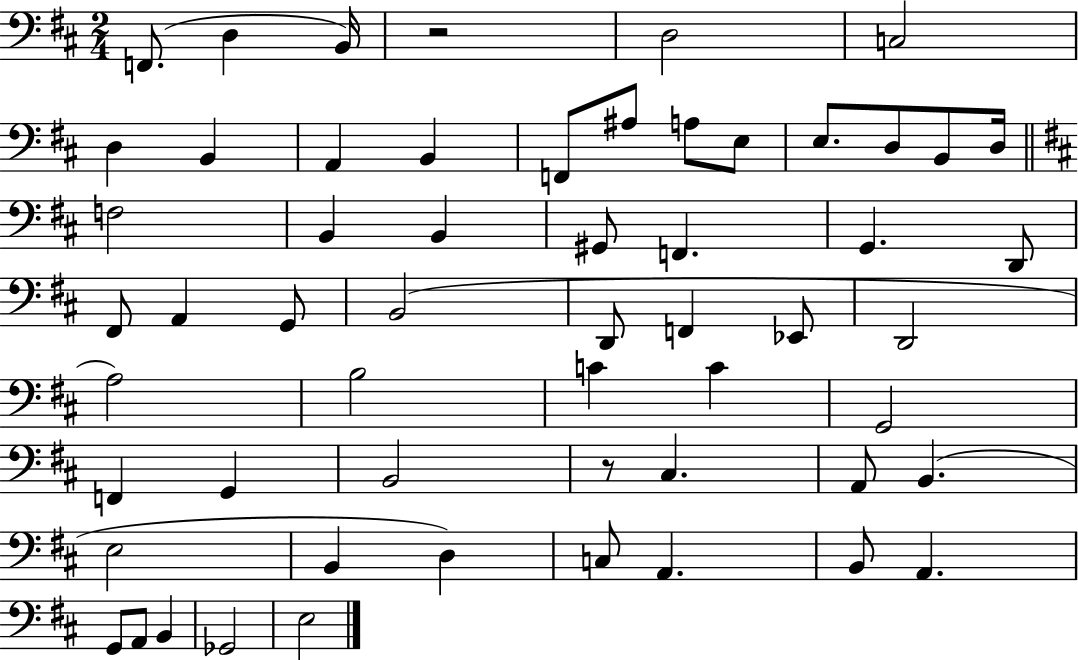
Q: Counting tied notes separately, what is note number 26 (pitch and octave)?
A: A2